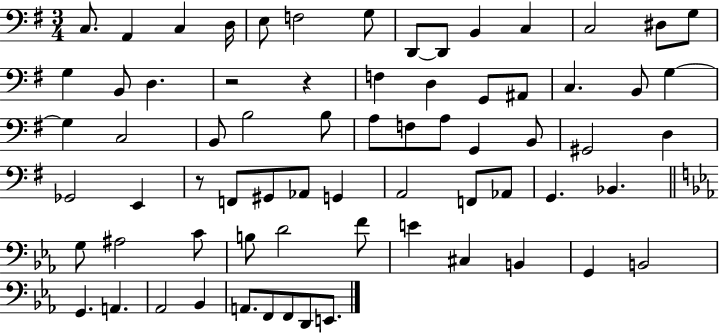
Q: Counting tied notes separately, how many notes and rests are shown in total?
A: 70